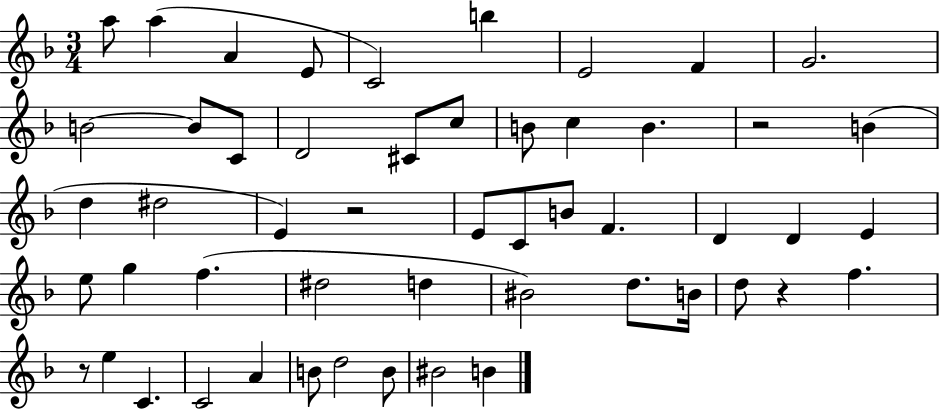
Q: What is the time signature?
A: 3/4